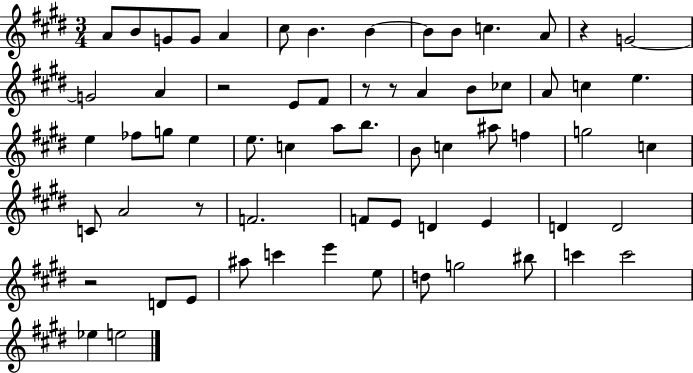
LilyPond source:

{
  \clef treble
  \numericTimeSignature
  \time 3/4
  \key e \major
  a'8 b'8 g'8 g'8 a'4 | cis''8 b'4. b'4~ | b'8 b'8 c''4. a'8 | r4 g'2~ | \break g'2 a'4 | r2 e'8 fis'8 | r8 r8 a'4 b'8 ces''8 | a'8 c''4 e''4. | \break e''4 fes''8 g''8 e''4 | e''8. c''4 a''8 b''8. | b'8 c''4 ais''8 f''4 | g''2 c''4 | \break c'8 a'2 r8 | f'2. | f'8 e'8 d'4 e'4 | d'4 d'2 | \break r2 d'8 e'8 | ais''8 c'''4 e'''4 e''8 | d''8 g''2 bis''8 | c'''4 c'''2 | \break ees''4 e''2 | \bar "|."
}